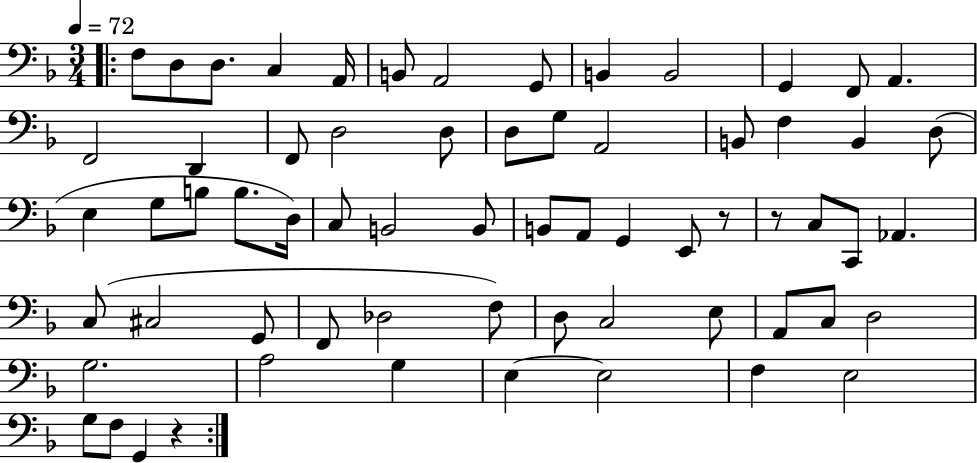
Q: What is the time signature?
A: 3/4